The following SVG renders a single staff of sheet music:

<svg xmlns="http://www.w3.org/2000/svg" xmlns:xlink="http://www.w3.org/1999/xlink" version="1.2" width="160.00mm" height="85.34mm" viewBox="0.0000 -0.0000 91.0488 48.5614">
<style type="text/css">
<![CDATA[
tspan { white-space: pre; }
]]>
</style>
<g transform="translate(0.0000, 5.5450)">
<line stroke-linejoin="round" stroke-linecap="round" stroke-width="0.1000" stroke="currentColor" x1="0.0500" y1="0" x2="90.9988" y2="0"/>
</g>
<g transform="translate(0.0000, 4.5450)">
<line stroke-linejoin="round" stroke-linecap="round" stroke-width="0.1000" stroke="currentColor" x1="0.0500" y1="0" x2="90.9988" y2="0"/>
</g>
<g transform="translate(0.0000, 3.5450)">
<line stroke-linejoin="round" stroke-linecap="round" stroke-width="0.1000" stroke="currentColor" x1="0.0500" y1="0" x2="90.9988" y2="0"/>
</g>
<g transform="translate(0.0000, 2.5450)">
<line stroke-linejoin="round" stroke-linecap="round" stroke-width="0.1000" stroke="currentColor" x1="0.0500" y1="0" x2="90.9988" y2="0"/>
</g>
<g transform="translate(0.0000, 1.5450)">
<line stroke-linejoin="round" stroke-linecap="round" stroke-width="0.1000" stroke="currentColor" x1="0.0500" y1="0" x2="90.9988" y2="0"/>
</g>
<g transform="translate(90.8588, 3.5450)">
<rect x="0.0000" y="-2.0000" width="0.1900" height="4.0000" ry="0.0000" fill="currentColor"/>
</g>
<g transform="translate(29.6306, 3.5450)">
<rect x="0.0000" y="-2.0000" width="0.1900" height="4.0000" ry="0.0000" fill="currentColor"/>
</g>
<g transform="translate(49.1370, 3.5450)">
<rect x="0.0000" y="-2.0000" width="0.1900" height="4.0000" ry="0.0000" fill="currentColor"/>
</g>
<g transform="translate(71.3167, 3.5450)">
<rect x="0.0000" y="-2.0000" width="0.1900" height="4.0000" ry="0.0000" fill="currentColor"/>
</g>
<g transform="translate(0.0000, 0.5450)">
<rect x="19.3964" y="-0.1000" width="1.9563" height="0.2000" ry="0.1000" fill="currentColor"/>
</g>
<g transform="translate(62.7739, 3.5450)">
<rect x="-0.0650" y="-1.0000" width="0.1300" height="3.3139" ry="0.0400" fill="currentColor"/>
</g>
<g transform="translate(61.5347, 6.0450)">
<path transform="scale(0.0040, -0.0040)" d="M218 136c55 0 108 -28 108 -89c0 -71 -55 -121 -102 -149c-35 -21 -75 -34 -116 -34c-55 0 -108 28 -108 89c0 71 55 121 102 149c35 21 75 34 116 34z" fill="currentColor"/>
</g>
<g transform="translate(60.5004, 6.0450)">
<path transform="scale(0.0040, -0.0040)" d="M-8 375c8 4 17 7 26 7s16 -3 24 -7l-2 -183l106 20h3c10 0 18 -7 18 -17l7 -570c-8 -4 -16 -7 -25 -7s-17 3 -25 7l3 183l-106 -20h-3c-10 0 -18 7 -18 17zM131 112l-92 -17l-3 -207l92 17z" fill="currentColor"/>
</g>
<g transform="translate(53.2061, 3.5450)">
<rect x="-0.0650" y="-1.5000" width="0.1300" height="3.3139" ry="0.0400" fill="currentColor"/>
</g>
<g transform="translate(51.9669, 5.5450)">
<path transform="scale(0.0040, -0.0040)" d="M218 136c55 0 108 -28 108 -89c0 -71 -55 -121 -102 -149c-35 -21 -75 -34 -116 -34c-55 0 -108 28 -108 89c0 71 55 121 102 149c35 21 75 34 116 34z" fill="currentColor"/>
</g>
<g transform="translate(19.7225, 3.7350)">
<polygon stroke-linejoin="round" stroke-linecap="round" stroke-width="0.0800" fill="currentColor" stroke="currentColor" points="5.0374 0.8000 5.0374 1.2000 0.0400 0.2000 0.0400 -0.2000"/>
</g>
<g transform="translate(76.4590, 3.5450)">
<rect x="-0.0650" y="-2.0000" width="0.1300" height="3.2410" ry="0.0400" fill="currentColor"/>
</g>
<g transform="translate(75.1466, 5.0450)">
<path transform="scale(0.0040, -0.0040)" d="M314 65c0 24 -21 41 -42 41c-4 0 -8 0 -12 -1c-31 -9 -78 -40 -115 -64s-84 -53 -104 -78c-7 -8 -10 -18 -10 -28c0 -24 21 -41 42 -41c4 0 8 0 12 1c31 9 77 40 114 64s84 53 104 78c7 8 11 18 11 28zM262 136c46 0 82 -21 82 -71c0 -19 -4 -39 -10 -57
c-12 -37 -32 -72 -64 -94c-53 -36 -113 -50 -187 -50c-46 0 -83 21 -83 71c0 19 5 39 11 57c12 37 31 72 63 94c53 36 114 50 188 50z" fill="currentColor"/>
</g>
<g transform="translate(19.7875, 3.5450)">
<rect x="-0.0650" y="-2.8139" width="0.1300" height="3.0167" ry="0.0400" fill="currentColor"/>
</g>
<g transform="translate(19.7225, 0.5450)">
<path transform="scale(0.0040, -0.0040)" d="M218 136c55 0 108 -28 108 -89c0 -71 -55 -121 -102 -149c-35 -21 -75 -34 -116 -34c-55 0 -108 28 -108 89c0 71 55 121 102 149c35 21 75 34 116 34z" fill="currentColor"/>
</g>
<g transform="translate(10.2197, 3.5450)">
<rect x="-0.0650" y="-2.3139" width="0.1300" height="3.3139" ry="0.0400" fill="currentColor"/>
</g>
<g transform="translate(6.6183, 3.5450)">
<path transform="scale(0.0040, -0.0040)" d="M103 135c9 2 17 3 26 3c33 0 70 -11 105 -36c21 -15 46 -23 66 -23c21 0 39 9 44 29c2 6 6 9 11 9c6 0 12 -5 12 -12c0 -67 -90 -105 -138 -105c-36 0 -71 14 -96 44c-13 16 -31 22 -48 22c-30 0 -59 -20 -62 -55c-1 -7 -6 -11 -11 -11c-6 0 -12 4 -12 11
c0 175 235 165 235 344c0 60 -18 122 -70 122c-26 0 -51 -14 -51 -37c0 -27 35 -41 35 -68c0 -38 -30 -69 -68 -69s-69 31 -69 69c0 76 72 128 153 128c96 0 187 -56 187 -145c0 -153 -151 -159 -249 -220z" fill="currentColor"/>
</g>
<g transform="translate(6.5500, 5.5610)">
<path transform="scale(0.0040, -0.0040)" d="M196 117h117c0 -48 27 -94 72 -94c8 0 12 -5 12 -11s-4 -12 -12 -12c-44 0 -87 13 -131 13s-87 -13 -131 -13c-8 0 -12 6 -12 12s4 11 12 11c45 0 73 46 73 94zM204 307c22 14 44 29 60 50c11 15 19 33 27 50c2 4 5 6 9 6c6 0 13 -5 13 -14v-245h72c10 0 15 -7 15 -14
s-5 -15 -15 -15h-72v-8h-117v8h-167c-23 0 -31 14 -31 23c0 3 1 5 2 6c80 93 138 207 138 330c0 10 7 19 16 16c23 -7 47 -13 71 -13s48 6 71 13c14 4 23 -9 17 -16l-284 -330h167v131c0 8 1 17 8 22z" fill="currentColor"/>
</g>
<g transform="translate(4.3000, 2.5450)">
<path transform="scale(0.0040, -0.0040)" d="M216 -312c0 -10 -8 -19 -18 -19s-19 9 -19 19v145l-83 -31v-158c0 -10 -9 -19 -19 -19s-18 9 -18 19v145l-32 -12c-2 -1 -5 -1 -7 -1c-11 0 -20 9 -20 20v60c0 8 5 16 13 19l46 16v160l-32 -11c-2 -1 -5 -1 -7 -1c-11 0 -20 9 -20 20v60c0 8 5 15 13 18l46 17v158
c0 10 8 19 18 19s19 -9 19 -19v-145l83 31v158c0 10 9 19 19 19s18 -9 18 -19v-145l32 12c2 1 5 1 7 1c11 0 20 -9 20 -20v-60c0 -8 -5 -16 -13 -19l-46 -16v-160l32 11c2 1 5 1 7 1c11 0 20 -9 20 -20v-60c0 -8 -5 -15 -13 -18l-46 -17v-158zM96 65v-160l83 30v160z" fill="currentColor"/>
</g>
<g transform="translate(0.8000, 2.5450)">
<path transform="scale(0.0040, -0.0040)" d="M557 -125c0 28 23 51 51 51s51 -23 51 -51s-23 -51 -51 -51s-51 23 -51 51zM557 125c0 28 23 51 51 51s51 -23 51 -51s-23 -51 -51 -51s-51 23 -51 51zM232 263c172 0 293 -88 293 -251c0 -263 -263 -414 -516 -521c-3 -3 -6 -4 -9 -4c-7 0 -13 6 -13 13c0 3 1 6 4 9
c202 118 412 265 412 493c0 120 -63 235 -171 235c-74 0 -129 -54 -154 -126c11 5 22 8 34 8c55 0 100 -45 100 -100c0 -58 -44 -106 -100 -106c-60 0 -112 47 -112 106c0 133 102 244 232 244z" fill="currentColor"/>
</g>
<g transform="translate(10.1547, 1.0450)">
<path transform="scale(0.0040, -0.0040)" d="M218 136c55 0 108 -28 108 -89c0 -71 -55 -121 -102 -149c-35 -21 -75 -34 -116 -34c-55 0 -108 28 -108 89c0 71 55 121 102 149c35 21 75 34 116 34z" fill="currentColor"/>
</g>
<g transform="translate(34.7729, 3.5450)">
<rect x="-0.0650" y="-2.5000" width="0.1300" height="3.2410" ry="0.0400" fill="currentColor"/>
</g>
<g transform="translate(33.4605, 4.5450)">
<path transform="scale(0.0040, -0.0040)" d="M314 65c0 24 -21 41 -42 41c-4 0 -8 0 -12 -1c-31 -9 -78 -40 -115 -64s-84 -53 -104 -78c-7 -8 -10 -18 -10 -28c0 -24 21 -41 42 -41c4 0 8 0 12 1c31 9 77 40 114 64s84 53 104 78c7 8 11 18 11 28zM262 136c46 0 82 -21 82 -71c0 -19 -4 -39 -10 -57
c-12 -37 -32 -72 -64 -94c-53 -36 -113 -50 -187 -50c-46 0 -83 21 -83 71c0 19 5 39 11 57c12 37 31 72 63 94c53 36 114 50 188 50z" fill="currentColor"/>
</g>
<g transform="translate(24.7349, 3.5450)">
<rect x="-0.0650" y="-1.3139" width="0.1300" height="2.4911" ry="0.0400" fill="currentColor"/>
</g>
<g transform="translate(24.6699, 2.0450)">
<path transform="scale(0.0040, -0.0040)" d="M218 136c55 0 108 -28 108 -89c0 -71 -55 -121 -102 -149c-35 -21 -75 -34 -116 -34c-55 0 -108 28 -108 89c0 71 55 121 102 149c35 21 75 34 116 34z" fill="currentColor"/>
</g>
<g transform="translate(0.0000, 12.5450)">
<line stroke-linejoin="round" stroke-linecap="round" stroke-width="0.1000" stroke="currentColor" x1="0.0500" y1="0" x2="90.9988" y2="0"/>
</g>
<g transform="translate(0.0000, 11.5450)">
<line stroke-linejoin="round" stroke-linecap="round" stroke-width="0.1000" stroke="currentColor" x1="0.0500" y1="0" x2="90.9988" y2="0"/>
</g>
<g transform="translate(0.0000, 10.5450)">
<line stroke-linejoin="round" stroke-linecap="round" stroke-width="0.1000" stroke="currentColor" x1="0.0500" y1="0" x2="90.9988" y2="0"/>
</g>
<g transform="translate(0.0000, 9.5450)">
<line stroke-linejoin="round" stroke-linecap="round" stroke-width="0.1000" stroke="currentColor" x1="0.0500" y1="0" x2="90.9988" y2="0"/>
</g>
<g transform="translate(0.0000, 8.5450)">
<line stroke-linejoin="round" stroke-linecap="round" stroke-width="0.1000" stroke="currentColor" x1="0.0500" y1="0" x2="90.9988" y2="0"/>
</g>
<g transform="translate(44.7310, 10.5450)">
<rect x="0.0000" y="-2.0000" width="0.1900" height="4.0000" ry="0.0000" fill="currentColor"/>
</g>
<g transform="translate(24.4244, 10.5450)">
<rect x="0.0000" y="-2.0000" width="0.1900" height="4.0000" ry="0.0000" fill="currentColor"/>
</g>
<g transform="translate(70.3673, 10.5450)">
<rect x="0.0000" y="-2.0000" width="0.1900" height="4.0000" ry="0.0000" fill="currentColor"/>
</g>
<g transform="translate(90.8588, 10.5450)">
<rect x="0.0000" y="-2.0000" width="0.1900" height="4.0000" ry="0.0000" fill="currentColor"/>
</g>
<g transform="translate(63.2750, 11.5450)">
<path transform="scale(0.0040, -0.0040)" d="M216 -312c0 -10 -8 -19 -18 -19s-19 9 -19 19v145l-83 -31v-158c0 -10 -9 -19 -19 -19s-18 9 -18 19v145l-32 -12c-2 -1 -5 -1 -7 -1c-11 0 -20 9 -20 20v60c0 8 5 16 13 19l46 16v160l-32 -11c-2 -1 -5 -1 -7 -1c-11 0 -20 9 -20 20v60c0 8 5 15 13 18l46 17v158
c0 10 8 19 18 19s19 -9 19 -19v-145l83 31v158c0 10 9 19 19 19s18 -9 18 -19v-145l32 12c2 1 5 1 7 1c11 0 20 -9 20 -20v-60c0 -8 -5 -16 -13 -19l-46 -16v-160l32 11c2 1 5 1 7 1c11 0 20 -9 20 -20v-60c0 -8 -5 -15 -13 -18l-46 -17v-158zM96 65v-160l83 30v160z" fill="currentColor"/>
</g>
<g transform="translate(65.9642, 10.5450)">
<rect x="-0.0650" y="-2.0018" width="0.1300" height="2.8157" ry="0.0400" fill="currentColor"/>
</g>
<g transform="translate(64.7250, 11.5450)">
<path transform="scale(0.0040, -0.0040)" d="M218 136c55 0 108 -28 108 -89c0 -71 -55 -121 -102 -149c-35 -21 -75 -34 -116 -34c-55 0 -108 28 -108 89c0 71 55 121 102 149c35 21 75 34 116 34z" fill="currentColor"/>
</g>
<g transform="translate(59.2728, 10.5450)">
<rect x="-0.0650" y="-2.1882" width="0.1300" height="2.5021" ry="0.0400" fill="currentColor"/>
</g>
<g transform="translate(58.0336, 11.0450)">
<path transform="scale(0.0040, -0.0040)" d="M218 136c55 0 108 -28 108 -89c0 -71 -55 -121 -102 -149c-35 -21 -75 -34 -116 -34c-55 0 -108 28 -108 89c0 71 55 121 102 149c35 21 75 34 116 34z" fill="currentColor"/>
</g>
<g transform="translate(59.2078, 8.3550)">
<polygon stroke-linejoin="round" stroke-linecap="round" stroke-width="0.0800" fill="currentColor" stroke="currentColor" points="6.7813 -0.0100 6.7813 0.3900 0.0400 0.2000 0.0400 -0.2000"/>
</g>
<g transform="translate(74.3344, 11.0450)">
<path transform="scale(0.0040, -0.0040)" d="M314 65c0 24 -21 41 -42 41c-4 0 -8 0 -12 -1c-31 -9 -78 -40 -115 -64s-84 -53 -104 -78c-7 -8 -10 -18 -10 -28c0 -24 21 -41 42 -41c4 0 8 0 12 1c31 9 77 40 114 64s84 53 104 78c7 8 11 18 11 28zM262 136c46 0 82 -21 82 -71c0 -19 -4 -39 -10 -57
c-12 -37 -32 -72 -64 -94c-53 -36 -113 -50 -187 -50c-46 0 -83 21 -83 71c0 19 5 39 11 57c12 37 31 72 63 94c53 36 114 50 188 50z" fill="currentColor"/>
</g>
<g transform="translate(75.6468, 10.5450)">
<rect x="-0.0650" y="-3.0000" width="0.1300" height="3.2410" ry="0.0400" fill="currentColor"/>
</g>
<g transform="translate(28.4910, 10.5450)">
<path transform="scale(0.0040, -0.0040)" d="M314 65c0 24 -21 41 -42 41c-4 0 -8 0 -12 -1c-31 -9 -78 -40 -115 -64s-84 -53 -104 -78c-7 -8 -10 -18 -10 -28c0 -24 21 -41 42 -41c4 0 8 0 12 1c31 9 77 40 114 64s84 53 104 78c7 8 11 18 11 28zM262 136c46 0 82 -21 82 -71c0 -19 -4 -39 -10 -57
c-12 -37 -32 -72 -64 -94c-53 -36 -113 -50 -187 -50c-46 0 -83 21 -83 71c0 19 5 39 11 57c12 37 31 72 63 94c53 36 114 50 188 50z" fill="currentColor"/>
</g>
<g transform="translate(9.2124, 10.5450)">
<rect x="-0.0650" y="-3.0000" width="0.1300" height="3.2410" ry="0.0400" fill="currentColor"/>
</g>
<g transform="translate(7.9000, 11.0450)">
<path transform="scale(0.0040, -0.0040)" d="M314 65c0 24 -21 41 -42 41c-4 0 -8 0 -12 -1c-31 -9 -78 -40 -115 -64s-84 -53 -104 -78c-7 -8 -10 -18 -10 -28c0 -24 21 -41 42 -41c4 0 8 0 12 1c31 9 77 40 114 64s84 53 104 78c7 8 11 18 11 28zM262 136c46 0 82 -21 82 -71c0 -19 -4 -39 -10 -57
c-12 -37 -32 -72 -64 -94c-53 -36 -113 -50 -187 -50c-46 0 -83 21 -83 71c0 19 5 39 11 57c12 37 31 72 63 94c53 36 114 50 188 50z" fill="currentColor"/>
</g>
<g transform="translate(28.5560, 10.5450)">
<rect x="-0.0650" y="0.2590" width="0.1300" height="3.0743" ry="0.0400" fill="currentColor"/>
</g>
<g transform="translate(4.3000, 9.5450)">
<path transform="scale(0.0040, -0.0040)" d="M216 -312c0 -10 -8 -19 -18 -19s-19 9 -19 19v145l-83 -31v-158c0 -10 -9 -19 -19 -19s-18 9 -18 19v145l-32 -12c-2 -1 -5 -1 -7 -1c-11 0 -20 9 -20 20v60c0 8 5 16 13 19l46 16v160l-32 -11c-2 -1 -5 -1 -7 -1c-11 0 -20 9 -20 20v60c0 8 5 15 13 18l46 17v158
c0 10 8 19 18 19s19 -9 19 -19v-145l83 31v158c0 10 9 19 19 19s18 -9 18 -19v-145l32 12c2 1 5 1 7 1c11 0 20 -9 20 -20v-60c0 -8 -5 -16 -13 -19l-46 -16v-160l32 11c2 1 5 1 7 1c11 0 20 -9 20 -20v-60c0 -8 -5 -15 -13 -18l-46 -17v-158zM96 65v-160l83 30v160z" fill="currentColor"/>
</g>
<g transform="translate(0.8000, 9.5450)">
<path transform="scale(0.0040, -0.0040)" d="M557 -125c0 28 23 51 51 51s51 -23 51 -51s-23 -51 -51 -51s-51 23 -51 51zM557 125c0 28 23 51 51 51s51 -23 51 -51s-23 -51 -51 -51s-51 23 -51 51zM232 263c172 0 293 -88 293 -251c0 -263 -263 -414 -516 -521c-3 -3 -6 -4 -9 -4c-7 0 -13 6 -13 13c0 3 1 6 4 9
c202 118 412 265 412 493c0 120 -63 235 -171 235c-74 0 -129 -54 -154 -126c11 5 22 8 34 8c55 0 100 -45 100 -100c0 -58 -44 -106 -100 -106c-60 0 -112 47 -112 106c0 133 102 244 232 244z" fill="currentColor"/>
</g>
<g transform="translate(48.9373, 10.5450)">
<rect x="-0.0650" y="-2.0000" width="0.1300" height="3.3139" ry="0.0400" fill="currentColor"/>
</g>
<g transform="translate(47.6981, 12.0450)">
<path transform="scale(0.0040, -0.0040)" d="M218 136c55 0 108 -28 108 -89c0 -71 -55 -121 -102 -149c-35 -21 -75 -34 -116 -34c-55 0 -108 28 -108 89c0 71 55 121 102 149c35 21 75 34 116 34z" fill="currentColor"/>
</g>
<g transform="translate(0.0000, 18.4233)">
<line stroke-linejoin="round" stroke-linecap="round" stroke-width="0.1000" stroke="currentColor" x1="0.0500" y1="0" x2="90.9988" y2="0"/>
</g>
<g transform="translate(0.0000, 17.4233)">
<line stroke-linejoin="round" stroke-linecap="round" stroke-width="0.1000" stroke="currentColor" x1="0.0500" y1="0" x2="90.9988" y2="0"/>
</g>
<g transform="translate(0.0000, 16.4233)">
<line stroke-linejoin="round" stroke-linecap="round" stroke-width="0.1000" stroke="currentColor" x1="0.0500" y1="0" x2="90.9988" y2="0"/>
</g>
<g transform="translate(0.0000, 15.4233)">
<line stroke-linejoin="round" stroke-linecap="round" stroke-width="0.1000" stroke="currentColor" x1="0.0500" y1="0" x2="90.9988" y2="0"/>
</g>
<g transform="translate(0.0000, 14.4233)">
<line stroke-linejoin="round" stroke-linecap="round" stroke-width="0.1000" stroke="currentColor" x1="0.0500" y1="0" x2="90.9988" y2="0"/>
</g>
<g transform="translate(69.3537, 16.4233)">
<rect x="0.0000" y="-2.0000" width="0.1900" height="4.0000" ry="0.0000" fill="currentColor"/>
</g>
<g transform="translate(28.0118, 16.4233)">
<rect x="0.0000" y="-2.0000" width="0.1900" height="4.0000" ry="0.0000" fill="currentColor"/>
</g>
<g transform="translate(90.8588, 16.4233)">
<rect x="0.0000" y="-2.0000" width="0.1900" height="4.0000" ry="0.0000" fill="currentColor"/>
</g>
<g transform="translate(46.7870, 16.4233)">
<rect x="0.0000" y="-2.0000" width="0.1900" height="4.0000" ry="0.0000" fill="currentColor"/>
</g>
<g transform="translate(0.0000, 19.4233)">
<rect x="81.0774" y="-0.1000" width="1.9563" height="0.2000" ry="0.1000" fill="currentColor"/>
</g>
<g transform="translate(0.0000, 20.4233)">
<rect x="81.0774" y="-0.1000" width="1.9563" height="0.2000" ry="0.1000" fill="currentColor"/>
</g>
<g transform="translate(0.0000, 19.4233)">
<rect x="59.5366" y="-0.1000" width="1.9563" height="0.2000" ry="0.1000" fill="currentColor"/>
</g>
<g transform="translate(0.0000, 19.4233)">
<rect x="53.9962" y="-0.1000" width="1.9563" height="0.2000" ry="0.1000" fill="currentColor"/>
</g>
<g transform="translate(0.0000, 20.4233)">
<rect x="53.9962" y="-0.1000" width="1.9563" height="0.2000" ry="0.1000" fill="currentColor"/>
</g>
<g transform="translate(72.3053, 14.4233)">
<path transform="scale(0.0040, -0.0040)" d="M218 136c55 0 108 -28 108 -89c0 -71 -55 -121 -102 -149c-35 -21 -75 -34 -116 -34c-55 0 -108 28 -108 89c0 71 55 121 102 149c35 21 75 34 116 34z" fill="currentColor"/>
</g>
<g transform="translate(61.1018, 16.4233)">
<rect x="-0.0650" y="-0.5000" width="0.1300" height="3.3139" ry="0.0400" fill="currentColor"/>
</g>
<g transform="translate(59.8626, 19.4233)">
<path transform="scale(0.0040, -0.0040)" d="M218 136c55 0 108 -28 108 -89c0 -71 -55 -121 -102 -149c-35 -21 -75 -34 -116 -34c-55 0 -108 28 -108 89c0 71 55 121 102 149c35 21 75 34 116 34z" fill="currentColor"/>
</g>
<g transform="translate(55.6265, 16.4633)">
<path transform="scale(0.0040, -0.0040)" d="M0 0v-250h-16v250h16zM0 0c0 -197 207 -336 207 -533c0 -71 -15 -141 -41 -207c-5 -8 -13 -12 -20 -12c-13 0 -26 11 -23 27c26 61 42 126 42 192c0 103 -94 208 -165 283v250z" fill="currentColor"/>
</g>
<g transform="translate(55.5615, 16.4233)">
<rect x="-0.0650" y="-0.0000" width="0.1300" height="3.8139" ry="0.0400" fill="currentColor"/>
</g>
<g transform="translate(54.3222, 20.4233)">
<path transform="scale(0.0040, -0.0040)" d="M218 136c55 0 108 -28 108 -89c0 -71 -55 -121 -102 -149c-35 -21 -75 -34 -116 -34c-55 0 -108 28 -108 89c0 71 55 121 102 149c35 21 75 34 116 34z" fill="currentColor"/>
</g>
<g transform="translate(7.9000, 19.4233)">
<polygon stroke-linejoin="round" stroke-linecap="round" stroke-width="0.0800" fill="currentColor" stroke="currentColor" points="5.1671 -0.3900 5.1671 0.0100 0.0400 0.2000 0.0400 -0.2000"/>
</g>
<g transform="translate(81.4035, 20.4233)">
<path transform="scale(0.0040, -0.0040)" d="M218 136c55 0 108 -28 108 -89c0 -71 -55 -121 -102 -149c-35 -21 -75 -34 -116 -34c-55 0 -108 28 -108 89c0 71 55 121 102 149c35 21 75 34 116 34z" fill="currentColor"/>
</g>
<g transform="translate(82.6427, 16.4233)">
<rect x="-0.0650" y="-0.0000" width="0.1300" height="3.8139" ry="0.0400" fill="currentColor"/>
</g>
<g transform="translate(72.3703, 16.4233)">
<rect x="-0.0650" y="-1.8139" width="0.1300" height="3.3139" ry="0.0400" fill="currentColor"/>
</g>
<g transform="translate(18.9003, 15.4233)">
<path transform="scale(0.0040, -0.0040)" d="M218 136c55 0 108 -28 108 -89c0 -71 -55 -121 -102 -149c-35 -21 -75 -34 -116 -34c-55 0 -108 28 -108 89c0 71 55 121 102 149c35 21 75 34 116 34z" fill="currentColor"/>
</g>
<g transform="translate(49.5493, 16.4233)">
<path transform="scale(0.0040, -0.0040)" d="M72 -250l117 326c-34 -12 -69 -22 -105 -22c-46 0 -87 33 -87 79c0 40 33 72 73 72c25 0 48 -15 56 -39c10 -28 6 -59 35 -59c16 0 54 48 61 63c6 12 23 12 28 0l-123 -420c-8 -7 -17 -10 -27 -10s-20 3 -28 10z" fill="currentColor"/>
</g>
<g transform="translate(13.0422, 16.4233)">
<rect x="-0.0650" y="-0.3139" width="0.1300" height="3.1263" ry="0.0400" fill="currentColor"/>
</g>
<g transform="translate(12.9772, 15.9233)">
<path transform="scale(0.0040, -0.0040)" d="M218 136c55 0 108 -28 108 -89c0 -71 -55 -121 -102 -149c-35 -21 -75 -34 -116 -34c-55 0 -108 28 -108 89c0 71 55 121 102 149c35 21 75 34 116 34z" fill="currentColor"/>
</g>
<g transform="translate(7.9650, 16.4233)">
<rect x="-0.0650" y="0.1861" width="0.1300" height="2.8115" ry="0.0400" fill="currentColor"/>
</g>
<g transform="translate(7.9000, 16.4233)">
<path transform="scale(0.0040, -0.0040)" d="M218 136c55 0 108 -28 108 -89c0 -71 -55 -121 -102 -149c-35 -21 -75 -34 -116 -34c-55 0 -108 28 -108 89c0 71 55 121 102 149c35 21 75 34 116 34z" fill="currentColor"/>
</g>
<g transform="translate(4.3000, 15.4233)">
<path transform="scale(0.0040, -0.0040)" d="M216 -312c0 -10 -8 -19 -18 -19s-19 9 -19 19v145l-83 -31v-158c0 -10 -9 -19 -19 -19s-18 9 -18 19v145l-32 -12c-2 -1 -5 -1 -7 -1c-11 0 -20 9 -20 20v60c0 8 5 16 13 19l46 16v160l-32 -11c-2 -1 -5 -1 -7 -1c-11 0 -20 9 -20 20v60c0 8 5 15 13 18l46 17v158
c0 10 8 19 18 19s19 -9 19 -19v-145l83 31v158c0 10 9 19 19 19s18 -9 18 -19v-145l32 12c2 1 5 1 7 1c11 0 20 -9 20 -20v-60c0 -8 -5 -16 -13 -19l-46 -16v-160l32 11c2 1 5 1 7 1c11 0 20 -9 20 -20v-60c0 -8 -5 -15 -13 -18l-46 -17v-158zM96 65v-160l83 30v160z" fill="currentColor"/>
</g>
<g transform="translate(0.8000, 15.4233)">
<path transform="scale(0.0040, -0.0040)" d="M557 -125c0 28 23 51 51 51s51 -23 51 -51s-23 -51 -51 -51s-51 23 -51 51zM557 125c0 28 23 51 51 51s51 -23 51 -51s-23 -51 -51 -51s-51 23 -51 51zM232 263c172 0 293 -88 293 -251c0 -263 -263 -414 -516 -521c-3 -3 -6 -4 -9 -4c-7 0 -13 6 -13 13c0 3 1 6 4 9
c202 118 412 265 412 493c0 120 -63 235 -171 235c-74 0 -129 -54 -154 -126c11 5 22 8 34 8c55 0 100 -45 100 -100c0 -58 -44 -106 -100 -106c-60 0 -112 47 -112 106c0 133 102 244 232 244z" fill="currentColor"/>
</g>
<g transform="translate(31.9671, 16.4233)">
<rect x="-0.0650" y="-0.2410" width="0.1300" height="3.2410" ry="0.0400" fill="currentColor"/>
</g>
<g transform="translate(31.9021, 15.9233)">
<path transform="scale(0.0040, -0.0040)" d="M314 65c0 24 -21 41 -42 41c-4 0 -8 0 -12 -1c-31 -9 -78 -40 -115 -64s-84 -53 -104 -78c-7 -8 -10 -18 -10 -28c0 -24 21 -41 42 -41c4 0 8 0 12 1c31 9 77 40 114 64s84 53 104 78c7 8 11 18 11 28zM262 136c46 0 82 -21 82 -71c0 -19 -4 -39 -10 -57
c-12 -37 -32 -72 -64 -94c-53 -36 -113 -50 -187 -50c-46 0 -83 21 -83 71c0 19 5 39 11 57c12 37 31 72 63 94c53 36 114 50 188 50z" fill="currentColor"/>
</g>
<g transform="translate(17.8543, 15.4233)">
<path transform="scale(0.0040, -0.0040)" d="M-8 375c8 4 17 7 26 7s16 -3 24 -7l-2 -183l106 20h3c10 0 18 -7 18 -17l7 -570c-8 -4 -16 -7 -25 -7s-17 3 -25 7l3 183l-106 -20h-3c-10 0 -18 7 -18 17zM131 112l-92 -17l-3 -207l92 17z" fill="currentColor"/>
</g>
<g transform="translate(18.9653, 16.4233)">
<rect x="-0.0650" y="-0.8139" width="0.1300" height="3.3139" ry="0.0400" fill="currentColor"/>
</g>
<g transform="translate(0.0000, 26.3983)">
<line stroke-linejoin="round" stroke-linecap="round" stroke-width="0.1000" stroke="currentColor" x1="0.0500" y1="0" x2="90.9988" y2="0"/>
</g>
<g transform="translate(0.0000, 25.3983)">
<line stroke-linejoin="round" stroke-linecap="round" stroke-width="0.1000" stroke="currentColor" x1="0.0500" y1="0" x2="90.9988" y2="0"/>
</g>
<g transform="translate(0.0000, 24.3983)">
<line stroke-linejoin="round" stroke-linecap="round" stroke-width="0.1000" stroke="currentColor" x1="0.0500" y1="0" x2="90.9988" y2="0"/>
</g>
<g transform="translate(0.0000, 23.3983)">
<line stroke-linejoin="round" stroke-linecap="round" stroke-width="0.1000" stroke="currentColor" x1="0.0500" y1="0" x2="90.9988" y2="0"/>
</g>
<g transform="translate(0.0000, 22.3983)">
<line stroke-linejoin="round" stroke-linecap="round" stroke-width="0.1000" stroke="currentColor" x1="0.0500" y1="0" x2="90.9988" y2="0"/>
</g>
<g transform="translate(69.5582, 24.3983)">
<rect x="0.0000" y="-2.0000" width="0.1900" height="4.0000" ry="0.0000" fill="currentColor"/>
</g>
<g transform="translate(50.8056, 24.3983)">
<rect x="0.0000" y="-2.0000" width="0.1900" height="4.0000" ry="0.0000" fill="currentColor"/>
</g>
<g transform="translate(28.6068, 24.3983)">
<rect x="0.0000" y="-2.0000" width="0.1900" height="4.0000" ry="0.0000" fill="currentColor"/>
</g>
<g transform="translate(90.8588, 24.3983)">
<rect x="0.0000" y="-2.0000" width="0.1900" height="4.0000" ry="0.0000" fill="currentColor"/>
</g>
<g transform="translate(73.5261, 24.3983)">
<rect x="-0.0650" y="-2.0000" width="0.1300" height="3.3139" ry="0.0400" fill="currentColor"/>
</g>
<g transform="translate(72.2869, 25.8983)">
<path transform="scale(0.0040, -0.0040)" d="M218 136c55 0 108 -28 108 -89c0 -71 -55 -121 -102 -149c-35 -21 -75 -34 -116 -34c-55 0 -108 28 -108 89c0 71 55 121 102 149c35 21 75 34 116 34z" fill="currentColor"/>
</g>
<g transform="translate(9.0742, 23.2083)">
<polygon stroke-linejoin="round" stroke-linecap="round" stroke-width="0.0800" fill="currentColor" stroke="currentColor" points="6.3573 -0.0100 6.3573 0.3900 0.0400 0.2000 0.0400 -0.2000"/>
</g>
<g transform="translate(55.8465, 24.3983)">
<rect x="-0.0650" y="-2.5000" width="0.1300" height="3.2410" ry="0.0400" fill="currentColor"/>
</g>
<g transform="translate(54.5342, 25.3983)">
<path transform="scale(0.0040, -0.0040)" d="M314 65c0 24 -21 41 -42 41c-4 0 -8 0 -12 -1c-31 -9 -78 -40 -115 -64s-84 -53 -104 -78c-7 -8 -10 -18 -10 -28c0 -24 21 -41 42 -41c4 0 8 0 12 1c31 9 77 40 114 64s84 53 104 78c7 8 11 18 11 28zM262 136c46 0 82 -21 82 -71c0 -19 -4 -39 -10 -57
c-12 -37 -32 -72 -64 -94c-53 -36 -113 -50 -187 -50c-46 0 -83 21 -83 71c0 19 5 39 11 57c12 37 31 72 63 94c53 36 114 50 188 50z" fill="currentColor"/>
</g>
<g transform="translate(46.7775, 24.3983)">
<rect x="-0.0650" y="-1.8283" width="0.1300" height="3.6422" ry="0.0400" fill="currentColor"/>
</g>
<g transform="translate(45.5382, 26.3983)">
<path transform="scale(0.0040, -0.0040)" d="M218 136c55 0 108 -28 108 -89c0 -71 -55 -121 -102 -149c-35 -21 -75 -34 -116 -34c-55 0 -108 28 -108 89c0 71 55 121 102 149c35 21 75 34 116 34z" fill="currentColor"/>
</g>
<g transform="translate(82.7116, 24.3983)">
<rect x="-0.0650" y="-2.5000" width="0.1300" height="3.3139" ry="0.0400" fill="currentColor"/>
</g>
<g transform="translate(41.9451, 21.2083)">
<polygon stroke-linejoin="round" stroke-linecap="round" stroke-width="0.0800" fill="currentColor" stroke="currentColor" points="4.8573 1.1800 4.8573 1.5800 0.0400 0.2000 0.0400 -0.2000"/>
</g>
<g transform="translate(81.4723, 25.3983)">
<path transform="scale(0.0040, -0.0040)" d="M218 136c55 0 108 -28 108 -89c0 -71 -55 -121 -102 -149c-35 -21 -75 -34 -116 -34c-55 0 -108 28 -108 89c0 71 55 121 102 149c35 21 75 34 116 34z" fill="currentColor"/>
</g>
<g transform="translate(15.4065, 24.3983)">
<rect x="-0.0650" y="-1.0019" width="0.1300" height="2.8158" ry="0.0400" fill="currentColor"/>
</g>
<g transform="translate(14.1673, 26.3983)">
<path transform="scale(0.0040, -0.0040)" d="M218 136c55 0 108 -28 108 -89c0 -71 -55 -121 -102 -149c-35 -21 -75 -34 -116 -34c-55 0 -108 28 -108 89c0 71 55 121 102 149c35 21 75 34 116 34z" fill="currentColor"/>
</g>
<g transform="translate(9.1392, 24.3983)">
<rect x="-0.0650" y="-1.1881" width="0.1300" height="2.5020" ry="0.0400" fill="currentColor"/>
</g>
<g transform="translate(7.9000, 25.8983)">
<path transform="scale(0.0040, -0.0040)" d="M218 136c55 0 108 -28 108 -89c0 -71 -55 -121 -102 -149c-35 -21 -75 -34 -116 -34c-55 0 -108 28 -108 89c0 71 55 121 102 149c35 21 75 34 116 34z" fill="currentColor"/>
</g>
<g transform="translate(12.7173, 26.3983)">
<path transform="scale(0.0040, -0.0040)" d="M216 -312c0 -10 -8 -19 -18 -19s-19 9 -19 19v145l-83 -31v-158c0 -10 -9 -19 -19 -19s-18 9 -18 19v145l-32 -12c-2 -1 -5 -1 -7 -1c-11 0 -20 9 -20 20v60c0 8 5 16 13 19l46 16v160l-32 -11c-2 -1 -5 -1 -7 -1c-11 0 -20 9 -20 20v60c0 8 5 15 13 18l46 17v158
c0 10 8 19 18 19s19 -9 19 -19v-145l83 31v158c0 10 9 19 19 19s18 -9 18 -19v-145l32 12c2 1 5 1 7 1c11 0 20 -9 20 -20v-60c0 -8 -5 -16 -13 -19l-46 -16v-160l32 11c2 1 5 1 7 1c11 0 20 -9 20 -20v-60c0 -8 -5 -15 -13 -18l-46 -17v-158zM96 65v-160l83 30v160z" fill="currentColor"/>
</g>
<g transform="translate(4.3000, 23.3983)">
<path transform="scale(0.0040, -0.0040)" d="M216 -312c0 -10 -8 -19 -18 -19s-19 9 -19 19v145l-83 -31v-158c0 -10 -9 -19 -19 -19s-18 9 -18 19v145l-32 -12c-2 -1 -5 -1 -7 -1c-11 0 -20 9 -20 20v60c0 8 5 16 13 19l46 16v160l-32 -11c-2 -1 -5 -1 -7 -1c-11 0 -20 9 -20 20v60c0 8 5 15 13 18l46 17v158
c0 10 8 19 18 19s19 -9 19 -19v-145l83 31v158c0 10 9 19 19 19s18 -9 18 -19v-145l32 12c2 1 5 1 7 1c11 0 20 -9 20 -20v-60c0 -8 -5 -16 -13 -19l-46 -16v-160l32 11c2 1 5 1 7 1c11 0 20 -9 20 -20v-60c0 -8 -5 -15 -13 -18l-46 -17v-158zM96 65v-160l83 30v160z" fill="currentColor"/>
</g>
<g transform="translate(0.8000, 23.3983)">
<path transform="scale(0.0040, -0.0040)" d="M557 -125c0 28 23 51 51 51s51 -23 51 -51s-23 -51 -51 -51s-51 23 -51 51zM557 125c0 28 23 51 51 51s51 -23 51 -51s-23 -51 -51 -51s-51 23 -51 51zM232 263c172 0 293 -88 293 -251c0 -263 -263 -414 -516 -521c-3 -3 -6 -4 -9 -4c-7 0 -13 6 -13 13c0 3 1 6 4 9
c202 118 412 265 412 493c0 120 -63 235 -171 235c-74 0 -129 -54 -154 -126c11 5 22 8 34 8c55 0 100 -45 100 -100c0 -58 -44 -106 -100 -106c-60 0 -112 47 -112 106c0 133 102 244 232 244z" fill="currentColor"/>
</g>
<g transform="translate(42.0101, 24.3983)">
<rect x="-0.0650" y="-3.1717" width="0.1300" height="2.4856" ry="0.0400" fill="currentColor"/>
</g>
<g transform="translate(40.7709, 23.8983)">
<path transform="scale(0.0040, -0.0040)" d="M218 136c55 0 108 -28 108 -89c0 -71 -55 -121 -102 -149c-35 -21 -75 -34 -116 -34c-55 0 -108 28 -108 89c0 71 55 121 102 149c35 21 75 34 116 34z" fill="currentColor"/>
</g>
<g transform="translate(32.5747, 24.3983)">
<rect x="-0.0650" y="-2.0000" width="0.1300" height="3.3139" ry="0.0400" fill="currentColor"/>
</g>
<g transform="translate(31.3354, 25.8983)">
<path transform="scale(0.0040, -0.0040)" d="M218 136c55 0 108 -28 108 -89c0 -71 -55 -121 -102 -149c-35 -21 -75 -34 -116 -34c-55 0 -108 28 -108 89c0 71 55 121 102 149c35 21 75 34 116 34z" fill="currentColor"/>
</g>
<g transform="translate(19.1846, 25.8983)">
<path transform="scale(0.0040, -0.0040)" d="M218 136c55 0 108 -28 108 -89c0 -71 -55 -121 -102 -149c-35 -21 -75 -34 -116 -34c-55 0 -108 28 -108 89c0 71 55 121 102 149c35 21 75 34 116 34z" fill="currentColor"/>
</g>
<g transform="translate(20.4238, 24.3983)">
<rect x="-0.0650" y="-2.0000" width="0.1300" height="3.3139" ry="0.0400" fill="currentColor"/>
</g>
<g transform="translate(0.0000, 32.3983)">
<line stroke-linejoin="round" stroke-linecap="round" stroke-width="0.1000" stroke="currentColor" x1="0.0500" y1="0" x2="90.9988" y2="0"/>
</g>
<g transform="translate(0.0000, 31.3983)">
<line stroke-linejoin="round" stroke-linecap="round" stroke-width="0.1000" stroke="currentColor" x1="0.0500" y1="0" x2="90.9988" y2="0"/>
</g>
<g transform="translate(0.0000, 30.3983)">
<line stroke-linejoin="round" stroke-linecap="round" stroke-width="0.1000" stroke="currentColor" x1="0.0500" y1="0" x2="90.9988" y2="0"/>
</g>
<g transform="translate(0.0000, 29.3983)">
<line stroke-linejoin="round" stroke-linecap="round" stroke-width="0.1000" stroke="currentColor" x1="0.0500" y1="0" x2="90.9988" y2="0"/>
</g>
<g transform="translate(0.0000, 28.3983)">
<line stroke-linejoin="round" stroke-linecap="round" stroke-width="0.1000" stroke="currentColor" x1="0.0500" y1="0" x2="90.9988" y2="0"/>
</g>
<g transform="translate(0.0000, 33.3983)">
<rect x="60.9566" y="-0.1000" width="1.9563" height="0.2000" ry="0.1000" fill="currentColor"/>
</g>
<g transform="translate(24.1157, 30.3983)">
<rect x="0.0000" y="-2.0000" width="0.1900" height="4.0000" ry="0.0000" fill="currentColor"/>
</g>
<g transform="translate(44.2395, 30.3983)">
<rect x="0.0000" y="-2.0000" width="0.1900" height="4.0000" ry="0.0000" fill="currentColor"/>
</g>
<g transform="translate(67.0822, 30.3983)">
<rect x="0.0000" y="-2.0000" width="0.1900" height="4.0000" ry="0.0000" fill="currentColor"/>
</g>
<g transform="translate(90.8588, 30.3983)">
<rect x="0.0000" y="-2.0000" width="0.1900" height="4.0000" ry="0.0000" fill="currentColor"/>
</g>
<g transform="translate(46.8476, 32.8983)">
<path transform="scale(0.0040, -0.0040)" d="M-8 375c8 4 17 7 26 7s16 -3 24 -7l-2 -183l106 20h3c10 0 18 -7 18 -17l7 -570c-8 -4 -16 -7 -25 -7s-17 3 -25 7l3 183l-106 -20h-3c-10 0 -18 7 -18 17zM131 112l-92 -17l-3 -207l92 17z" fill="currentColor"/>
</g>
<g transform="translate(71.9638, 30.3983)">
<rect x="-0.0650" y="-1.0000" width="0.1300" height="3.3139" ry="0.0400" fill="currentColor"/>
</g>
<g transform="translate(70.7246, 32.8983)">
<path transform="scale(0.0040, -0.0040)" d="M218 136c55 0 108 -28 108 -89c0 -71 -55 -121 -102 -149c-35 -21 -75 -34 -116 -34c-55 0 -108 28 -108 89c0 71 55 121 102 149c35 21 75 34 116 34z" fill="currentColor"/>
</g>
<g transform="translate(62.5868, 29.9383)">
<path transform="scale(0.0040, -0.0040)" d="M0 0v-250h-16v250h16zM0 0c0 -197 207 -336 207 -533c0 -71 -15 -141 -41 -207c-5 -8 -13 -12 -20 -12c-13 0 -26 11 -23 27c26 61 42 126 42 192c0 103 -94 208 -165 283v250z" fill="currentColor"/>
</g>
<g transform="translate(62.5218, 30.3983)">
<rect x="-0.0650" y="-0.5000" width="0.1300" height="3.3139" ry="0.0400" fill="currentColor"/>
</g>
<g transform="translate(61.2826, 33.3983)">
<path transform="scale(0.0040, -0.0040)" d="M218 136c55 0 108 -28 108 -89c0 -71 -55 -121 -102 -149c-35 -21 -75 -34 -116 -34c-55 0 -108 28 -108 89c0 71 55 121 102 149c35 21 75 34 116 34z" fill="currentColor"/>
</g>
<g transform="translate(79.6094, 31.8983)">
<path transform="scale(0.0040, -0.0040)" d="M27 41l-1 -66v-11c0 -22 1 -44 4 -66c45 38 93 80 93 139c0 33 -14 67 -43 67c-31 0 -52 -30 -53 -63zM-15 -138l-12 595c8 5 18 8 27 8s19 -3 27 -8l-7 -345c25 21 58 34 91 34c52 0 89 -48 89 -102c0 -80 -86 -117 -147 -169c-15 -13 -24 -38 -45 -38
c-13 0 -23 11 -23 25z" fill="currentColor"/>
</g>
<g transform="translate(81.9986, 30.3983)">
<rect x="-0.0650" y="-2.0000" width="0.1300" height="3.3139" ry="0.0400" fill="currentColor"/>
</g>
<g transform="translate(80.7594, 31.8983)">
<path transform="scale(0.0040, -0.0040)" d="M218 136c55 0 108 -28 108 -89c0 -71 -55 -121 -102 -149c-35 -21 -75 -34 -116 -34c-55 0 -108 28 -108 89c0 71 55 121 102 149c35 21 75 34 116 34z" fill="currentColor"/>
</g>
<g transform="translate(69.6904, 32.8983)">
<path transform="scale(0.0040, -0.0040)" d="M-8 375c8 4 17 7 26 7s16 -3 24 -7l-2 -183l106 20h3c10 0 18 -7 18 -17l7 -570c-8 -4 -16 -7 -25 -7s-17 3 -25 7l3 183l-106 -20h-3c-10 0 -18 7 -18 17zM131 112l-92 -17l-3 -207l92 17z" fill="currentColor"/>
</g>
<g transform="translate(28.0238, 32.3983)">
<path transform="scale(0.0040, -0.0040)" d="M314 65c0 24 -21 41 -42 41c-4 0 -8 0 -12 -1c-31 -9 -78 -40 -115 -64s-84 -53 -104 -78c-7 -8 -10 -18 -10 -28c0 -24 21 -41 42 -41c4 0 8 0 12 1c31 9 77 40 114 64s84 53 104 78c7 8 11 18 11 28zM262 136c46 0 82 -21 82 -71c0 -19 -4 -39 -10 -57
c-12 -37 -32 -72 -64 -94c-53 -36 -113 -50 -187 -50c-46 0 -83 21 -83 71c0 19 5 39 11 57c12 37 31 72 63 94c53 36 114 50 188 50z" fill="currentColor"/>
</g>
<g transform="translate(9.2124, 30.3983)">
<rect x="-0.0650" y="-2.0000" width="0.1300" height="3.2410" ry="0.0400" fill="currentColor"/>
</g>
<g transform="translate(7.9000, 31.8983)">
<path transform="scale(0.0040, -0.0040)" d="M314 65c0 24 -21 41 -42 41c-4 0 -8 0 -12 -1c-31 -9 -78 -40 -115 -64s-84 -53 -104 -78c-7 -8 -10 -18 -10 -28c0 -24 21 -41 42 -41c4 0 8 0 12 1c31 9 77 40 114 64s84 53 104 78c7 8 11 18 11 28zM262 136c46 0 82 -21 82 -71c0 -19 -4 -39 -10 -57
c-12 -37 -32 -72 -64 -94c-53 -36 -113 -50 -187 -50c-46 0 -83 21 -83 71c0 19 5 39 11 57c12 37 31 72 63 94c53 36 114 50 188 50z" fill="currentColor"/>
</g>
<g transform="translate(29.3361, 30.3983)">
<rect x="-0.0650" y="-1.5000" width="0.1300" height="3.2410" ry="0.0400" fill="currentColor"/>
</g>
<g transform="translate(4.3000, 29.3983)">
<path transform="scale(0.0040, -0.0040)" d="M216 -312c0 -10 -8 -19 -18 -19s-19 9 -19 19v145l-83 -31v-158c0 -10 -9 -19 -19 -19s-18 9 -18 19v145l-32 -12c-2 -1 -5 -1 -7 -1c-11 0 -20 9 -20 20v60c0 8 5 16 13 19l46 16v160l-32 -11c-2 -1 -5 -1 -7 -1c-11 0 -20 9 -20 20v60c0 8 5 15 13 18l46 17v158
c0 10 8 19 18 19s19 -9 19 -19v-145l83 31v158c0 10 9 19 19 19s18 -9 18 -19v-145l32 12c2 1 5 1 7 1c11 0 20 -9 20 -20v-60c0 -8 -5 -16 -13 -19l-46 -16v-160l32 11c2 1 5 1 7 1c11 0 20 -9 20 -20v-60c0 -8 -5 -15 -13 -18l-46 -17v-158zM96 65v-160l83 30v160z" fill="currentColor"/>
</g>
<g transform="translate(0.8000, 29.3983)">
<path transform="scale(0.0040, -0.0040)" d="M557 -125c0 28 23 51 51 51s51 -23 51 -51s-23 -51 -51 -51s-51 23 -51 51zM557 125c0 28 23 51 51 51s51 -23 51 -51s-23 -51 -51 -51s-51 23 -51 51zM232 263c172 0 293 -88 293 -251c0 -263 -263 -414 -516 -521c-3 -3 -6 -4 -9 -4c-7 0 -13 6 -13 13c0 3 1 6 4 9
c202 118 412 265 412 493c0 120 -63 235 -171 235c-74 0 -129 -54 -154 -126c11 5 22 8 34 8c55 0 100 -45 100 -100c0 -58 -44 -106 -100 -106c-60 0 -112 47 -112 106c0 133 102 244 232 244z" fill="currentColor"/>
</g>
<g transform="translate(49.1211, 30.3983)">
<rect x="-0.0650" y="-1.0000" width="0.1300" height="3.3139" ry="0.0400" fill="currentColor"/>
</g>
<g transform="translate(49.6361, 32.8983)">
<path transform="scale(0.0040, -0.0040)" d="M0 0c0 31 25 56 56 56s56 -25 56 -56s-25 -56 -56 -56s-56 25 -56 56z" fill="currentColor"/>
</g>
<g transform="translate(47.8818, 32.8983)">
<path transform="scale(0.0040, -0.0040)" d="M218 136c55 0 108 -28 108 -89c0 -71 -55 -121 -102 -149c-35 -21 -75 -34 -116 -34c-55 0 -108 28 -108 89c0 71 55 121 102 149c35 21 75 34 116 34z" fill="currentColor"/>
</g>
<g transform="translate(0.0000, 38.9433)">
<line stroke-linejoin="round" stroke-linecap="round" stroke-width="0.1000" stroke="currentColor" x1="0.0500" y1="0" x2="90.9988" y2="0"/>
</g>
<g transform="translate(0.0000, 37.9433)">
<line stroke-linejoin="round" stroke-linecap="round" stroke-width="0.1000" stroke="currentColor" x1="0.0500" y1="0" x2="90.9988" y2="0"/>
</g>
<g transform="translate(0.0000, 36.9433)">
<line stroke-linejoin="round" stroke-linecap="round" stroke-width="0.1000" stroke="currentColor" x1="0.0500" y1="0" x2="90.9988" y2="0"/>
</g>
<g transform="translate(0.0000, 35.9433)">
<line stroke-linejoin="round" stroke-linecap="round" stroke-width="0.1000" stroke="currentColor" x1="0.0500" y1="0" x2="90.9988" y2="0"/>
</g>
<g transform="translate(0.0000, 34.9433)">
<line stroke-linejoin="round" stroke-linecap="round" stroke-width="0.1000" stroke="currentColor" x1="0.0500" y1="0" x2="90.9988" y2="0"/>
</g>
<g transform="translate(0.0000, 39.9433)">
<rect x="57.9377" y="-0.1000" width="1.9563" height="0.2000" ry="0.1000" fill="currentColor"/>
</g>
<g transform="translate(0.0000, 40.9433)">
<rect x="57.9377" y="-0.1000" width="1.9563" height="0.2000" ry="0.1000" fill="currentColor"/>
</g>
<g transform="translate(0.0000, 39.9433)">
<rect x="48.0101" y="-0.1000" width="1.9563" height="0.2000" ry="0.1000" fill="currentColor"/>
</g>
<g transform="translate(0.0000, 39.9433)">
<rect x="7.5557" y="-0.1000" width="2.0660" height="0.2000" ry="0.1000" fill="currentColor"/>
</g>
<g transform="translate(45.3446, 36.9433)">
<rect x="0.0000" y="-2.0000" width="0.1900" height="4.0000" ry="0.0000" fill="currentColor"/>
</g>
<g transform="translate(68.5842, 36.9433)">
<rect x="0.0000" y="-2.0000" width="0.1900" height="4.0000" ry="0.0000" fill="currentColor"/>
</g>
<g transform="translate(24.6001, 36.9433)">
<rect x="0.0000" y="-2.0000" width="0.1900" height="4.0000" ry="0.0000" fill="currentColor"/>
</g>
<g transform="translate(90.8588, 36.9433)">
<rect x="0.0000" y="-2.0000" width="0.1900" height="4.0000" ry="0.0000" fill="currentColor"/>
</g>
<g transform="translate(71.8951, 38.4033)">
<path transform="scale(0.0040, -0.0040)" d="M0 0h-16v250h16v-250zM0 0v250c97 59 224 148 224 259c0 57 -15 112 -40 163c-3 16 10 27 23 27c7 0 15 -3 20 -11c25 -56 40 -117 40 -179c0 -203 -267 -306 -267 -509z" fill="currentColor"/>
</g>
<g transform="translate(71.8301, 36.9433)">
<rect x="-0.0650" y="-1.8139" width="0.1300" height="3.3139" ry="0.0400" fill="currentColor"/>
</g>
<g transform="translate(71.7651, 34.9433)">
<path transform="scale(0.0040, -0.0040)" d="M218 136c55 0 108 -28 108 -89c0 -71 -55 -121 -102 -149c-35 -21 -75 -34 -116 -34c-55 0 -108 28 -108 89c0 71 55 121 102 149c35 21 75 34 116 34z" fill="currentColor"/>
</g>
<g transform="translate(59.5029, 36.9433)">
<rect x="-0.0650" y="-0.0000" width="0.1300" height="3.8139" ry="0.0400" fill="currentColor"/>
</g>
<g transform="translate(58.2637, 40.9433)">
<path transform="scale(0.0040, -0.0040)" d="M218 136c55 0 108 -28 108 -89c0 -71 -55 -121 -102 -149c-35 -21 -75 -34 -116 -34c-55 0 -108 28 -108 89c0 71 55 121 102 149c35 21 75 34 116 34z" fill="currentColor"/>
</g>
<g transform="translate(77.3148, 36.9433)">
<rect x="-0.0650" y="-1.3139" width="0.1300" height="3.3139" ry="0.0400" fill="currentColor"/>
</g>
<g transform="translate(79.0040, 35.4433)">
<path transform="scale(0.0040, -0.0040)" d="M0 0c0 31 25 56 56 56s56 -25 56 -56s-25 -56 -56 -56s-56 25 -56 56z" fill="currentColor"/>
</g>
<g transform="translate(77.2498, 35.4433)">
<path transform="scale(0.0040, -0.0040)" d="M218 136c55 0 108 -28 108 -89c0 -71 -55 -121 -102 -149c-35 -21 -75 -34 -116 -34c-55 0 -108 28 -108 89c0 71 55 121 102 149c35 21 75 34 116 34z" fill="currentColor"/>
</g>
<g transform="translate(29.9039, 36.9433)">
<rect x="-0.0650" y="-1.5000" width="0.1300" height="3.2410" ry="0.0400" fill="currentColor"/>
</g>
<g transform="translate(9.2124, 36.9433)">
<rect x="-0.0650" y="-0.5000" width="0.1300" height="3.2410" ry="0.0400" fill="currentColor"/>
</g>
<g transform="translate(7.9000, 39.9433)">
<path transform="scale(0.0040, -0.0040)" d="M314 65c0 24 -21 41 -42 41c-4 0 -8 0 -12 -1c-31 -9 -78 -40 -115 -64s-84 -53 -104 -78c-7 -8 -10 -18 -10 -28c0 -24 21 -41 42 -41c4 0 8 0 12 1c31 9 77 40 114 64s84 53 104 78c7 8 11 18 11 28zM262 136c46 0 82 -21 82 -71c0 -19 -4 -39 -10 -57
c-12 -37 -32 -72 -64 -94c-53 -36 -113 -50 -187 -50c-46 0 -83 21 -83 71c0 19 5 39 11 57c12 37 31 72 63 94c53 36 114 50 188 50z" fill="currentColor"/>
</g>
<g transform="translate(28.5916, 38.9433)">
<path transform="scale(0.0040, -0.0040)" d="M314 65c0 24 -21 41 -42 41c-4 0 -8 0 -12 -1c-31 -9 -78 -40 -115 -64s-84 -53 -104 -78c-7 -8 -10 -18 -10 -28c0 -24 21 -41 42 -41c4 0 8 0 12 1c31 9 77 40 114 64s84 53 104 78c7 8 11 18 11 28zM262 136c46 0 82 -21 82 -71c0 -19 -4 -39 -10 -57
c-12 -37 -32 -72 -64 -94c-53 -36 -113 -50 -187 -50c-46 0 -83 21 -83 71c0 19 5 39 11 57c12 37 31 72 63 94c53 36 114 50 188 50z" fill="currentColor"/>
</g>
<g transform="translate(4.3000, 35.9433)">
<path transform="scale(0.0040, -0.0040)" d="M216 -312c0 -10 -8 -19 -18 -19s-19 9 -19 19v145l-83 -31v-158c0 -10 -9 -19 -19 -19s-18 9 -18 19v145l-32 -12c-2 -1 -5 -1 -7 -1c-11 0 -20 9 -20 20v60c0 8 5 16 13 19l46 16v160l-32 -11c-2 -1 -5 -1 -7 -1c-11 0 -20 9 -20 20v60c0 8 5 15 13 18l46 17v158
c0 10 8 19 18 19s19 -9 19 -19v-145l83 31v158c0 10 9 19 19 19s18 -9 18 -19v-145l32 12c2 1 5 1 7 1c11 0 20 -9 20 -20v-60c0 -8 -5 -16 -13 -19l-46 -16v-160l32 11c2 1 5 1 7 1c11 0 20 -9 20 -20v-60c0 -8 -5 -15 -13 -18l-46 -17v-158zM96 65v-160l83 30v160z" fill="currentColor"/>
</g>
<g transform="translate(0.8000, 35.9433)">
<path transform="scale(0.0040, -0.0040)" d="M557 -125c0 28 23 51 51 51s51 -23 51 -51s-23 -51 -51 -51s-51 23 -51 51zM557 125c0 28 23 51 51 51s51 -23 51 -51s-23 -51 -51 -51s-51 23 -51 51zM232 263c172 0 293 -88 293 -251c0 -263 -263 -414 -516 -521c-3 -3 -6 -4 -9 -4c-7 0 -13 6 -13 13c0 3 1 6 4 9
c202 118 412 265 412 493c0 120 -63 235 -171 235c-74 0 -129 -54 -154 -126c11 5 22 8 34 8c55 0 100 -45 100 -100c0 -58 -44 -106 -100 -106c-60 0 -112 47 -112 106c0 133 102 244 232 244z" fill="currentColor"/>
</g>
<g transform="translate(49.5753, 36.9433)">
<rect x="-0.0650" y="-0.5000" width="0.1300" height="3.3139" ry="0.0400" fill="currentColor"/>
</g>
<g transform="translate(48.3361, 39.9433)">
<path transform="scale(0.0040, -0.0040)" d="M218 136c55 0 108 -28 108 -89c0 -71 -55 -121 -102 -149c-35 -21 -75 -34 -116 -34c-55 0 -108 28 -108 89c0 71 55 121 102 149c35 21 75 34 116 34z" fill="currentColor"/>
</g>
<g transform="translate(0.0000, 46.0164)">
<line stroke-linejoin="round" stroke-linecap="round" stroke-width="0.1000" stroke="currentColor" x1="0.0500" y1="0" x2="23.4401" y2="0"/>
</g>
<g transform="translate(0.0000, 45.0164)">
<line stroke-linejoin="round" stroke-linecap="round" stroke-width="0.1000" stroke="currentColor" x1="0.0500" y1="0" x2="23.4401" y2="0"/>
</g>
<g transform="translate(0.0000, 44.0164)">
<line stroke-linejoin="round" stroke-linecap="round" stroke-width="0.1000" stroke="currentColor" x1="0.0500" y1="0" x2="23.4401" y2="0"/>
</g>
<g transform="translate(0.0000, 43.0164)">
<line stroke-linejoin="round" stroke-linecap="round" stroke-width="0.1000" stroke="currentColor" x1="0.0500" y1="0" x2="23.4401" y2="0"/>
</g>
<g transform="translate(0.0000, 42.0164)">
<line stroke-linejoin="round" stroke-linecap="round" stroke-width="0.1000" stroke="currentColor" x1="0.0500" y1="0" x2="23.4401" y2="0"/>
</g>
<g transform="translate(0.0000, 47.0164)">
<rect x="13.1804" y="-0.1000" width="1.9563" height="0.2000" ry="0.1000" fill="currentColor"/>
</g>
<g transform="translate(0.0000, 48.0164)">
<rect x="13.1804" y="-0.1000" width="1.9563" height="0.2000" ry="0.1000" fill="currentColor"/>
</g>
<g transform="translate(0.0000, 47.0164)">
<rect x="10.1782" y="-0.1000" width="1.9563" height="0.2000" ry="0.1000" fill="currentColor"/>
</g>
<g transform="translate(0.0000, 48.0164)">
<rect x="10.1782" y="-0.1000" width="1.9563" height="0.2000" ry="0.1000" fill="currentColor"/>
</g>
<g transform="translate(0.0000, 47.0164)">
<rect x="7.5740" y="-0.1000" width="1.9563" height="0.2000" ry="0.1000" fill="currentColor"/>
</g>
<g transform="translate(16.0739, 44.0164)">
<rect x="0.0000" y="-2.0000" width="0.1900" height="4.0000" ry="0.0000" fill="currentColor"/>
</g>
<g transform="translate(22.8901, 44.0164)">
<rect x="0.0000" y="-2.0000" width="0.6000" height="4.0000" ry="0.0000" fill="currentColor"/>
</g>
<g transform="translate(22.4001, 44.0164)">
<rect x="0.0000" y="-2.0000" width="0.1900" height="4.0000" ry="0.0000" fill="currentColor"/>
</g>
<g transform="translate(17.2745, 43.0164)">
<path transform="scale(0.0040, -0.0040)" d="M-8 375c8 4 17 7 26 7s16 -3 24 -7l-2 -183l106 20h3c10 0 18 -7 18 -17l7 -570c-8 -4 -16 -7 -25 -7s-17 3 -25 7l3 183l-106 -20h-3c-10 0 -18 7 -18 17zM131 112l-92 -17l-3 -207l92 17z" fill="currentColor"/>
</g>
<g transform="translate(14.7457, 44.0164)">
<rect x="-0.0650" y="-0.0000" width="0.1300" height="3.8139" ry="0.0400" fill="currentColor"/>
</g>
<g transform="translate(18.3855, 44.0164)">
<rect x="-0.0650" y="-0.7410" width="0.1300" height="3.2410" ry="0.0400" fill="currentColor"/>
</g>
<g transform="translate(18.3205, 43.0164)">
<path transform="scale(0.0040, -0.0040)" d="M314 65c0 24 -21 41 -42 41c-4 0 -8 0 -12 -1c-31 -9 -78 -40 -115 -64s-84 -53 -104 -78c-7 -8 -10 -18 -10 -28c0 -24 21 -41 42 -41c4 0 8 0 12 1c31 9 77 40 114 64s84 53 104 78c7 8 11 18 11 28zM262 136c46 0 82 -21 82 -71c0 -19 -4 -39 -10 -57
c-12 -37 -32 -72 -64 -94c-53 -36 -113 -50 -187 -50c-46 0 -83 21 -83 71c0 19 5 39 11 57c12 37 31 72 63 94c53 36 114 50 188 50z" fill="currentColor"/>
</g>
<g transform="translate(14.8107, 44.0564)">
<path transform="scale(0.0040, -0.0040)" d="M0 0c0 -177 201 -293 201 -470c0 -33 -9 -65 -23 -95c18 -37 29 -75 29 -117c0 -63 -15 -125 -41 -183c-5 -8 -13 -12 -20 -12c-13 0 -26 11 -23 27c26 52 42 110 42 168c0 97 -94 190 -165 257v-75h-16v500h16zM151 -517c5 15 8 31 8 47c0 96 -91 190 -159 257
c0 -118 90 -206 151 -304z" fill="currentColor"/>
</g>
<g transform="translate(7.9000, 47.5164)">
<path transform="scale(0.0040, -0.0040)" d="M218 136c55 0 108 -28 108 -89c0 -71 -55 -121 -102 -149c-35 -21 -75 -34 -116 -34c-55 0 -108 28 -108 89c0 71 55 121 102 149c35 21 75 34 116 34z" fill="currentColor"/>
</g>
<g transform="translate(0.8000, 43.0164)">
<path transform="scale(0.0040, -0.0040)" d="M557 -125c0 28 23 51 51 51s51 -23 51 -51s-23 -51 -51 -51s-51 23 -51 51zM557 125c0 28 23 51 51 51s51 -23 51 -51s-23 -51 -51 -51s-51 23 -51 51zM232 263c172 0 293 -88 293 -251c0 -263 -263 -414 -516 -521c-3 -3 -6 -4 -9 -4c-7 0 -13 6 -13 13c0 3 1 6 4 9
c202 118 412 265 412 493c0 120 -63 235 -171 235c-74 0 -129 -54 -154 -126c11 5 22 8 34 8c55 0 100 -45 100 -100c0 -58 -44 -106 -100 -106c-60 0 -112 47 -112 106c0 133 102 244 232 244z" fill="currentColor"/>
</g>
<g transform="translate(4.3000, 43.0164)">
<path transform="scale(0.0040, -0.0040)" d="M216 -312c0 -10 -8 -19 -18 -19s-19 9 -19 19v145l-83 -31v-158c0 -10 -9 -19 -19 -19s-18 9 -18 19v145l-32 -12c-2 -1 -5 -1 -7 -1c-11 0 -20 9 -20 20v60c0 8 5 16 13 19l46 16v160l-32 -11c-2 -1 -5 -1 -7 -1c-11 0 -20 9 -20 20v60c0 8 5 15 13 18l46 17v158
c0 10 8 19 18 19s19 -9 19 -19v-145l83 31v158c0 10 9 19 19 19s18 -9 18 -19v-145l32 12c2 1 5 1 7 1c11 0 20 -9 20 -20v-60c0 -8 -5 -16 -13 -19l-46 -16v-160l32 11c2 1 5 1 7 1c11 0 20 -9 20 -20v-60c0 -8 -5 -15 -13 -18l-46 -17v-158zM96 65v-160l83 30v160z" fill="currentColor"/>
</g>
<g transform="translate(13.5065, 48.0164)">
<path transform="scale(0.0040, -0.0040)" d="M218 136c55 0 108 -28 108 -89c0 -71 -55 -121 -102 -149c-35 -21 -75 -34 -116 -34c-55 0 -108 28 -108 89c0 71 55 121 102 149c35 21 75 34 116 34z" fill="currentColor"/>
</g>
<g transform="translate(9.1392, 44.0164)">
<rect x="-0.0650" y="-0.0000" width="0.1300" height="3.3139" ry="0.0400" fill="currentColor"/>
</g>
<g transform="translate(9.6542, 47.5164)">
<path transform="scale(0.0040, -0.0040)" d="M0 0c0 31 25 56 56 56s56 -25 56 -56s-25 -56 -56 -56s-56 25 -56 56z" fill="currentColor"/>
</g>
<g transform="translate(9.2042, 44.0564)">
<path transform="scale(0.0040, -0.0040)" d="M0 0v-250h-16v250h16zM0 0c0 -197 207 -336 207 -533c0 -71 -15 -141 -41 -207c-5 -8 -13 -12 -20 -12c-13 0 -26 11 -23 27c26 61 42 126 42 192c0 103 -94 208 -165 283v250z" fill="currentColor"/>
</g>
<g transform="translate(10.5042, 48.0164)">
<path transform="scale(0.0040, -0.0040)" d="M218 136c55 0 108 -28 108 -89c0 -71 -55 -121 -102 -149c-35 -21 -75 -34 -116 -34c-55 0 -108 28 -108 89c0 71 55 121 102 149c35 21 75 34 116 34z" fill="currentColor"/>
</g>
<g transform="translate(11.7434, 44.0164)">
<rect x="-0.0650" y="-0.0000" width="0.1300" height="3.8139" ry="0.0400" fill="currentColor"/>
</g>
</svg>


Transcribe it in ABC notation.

X:1
T:
M:2/4
L:1/8
K:G clef=bass
B,2 C G, | B,,4 | G,,2 =F,,2 | A,,4 |
C,4 | D,4 | A,,2 C, ^B,, | C,4 |
D, E, =F,2 | E,4 | z C,, E,,2 | A,2 C,,2 |
A,, ^G,, A,,2 | A,,2 E, G,, | B,,4 | A,,2 B,,2 |
A,,4 | G,,4 | =F,,3 E,, | =F,,2 _A,,2 |
E,,4 | G,,4 | E,,2 C,,2 | A, G,3 |
D,,3/2 C,,2 C,,/2 | =F,4 |]